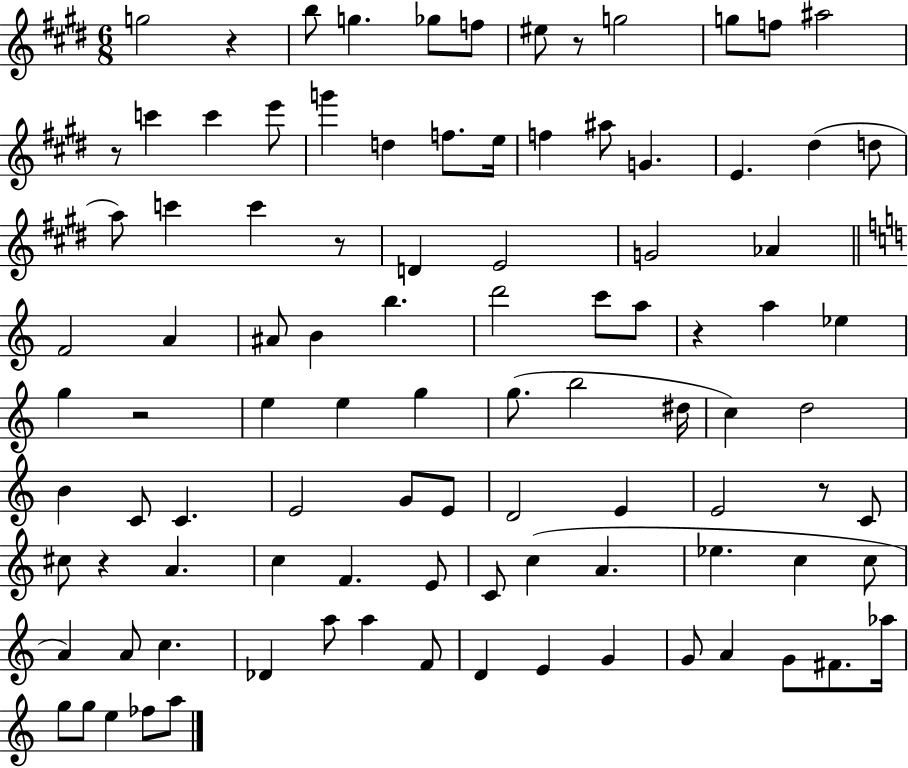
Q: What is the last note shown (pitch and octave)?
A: A5